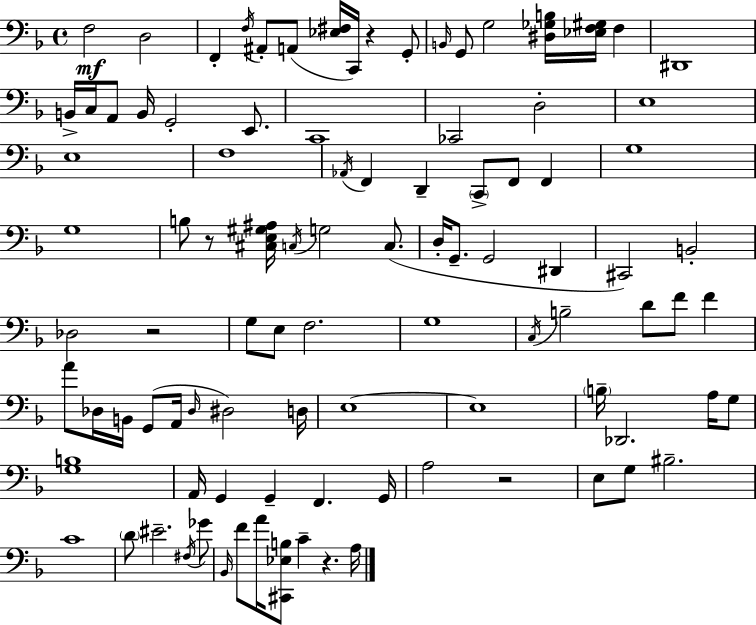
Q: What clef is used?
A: bass